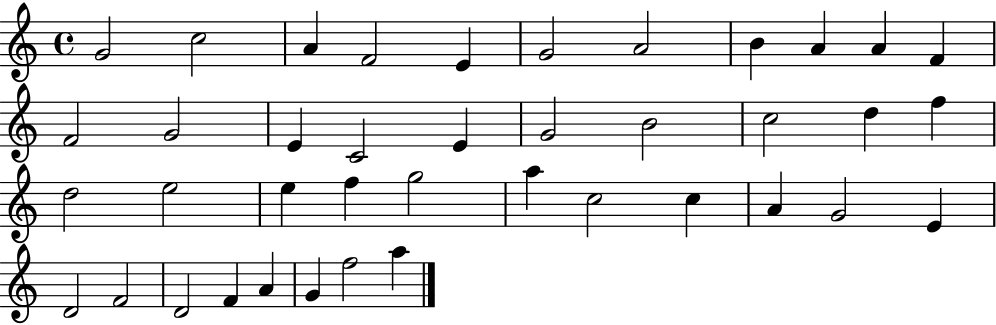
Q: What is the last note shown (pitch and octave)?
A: A5